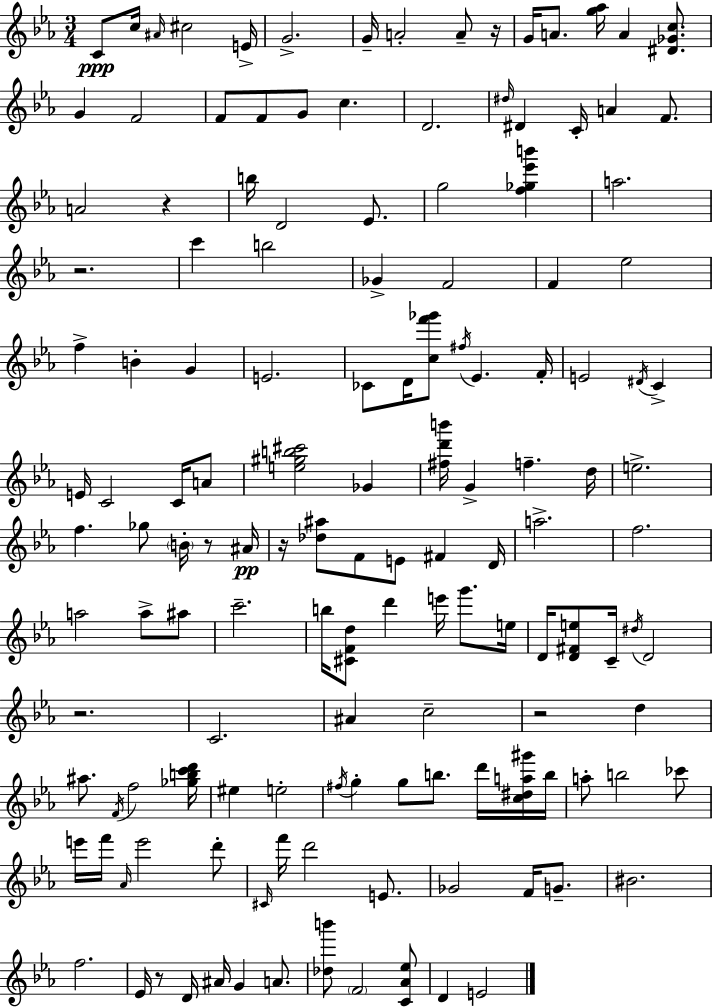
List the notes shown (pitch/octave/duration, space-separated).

C4/e C5/s {A#4/s} C#5/h E4/s G4/h. G4/s A4/h A4/e R/s G4/s A4/e. [G5,Ab5]/s A4/q [D#4,Gb4,C5]/e. G4/q F4/h F4/e F4/e G4/e C5/q. D4/h. {D#5/s} D#4/q C4/s A4/q F4/e. A4/h R/q B5/s D4/h Eb4/e. G5/h [F5,Gb5,Eb6,B6]/q A5/h. R/h. C6/q B5/h Gb4/q F4/h F4/q Eb5/h F5/q B4/q G4/q E4/h. Cb4/e D4/s [C5,F6,Gb6]/e {F#5/s} Eb4/q. F4/s E4/h {D#4/s} C4/q E4/s C4/h C4/s A4/e [E5,G#5,B5,C#6]/h Gb4/q [F#5,D6,B6]/s G4/q F5/q. D5/s E5/h. F5/q. Gb5/e B4/s R/e A#4/s R/s [Db5,A#5]/e F4/e E4/e F#4/q D4/s A5/h. F5/h. A5/h A5/e A#5/e C6/h. B5/s [C#4,F4,D5]/e D6/q E6/s G6/e. E5/s D4/s [D4,F#4,E5]/e C4/s {D#5/s} D4/h R/h. C4/h. A#4/q C5/h R/h D5/q A#5/e. {F4/s} F5/h [Gb5,B5,C6,D6]/s E#5/q E5/h {F#5/s} G5/q G5/e B5/e. D6/s [C5,D#5,A5,G#6]/s B5/s A5/e B5/h Cb6/e E6/s F6/s {Ab4/s} E6/h D6/e {C#4/s} F6/s D6/h E4/e. Gb4/h F4/s G4/e. B#4/h. F5/h. Eb4/s R/e D4/s A#4/s G4/q A4/e. [Db5,B6]/e F4/h [C4,Ab4,Eb5]/e D4/q E4/h